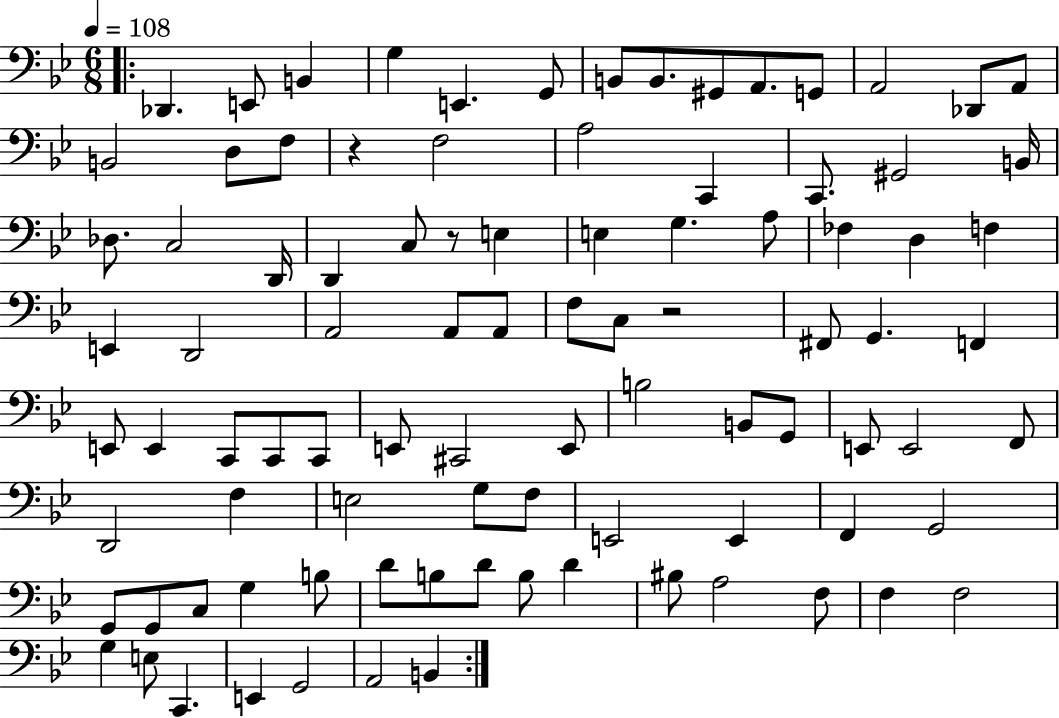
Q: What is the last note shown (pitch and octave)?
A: B2